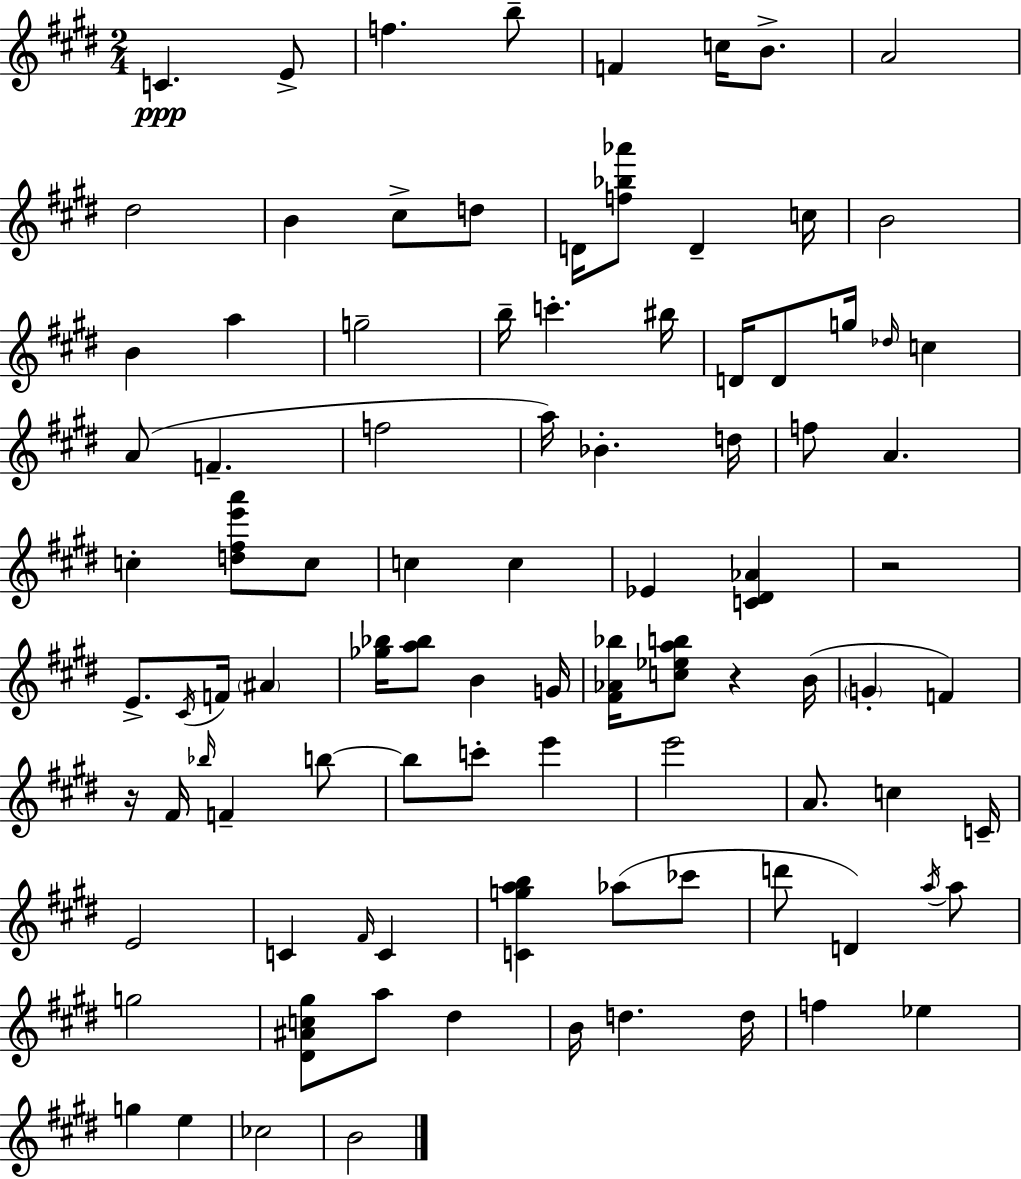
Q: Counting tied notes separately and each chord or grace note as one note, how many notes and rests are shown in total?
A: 94